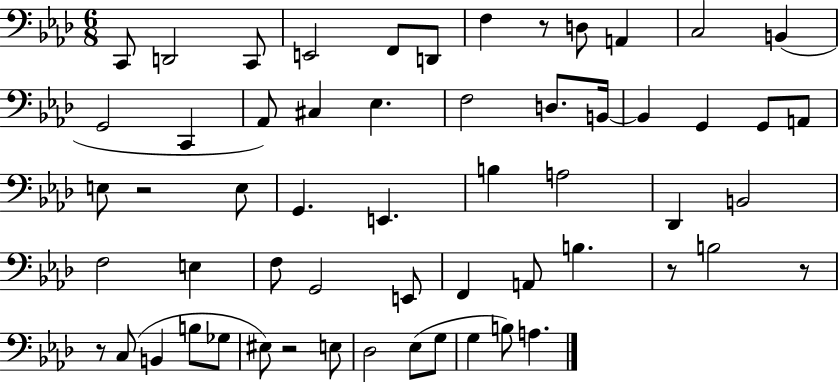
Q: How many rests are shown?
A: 6